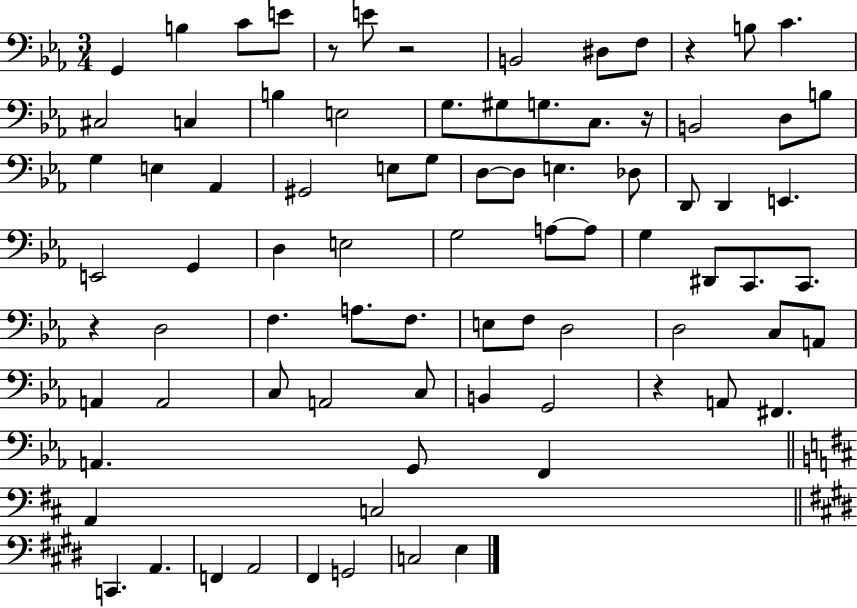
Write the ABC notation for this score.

X:1
T:
M:3/4
L:1/8
K:Eb clef=bass
G,,2 =B,2 C =E | z =E z4 | =B,,4 ^D, F, | z2 =B, C3 |
^C,4 =C,2 | =B,2 =E,4 | G,3/2 ^G, =G,3/2 C,3/2 z/2 | =B,,4 D, =B, |
G,2 =E,2 A,,2 | ^G,,4 =E, =G, | D,- D, =E,3 _D, | D,, D,,2 =E,,3 |
=E,,4 G,,2 | D,2 =E,4 | G,4 =A,- =A, | G,2 ^D,, C,,3/2 C,,3/2 |
z2 D,4 | F,3 =A,3/2 F,3/2 | =E, F, D,4 | D,4 C, =A,, |
=A,,2 =A,,4 | C, =A,,4 C, | =B,,2 G,,4 | z2 =A,, ^F,,3 |
=A,,3 G,, F,,2 ||
K:D clef=bass
A,,2 =C,4 ||
K:E clef=bass
=C,,3 A,,3 | =F,,2 A,,4 | F,,2 =G,,4 | =C,4 E,2 |]